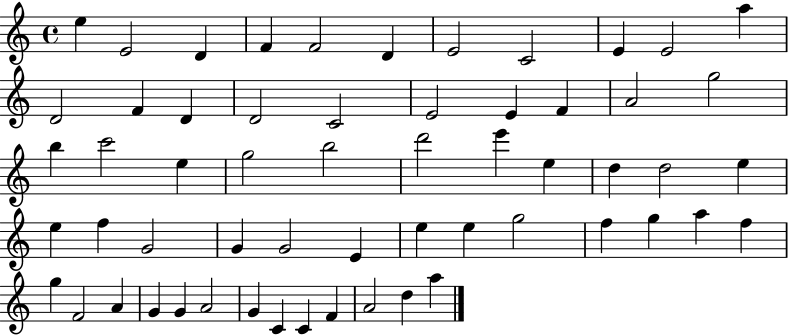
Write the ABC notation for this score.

X:1
T:
M:C
L:1/8
K:C
e2 E4 D2 | F2 F4 D2 | E4 C4 | E2 E4 a2 |
D4 F2 D2 | D4 C4 | E4 E2 F2 | A4 g4 |
b2 c'4 e2 | g4 b4 | d'4 e'2 e2 | d2 d4 e2 |
e2 f2 G4 | G2 G4 E2 | e2 e2 g4 | f2 g2 a2 f2 |
g2 F4 A2 | G2 G2 A4 | G2 C2 C2 F2 | A4 d2 a2 |]